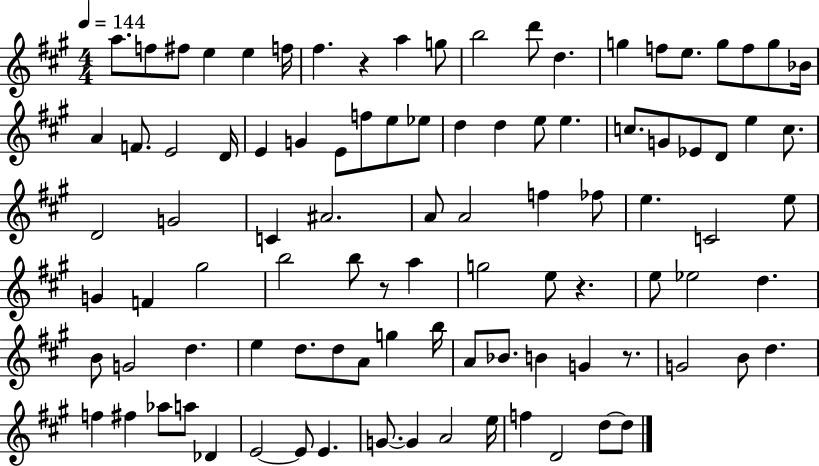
X:1
T:
M:4/4
L:1/8
Q:1/4=144
K:A
a3/2 =f ^f e2 e2 =f/2 | f3 z2 a2 =g | b4 d' d3 | =g2 =f e3/2 =g =f =g _B/2 |
A2 =F3/2 E4 D/2 | E2 =G2 E =f e _e | d2 d2 e e3 | =c3/2 =G _E D =e2 =c3/2 |
D4 =G4 | =C2 ^A6 | A A4 =f2 _f | e3 =C4 e |
=G2 =F2 ^g4 | b4 b z a2 | =g4 e z3 | e _e4 d3 |
B =G4 d3 | e2 d3/2 d A =g2 b/2 | A _B3/2 =B2 =G2 z3/2 | =G4 B d3 |
=f2 ^f2 _a =a _D2 | E4- E E3 | =G3/2- =G2 A4 e/2 | =f2 D4 d- d |]